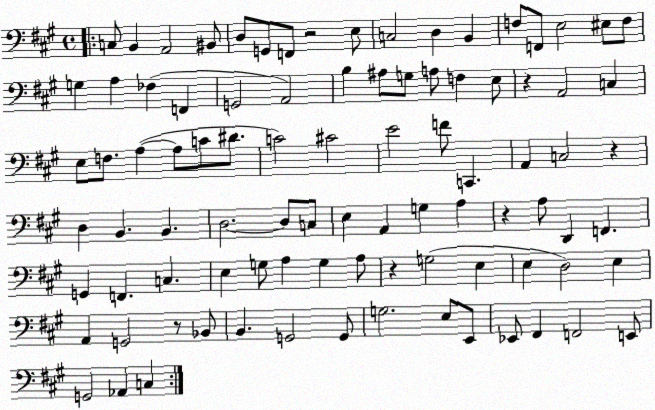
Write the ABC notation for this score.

X:1
T:
M:C
L:1/8
K:A clef=bass
|: =C, B,,2 A,,4 ^B,, | D, =G,, =F,, z4 E, | =C,4 D,2 B,,2 | =F, =F,, E,4 ^E, =F, |
=G,2 A,2 (_F,2 =F,,2 | =G,,4 A,,4) | B,2 ^A, =G, =A, =F,2 E, | z2 A,,4 =C,2 |
E, =F,3/2 (A,2- A, =C ^D3/2 | =C4) ^C4 | E4 =F =C,,3 | A,,2 =C,4 z2 |
D,2 B,,3 B,,3 | D,6- D, =C, | E,2 A,,2 =G,2 A,2 | z2 A, D,,2 =F,,3 |
=G,,2 =F,,3 =C,3 | E,2 =G, A,2 =G,2 A, | z2 (=G,4 E,2 | E,2 D,4) E,2 |
A,,2 =G,,4 z _B,, | B,,3 =G,,4 =G,, | =G,6 E, E,, | _E,, F,,2 =F,,4 =E,, |
=G,,4 _A,,2 =C,2 :|